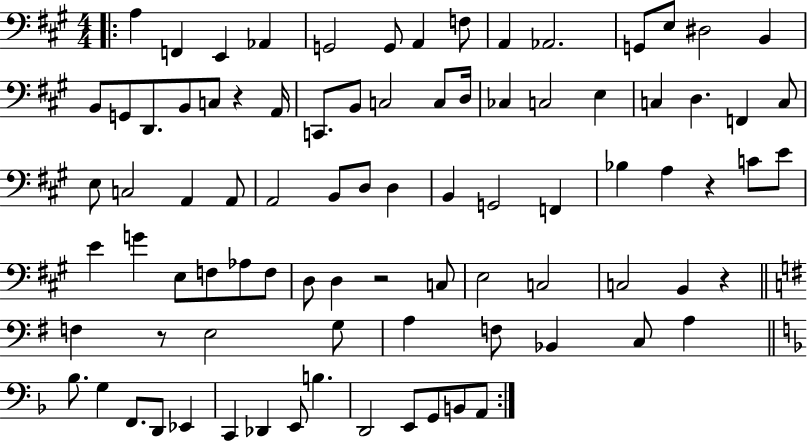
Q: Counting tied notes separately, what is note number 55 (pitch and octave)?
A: D3